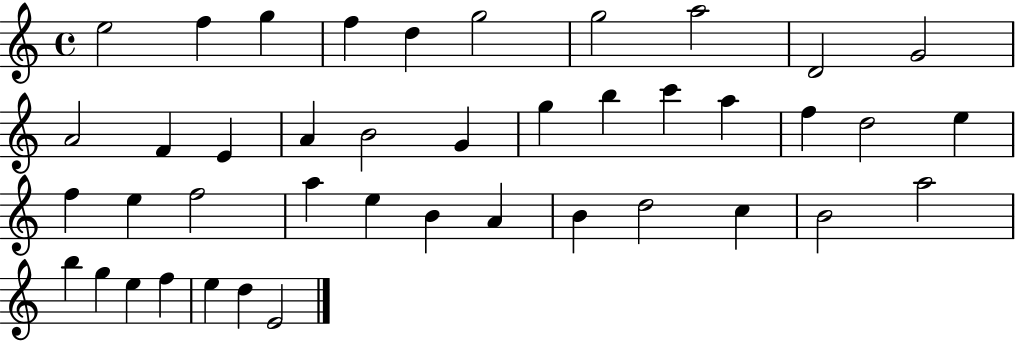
{
  \clef treble
  \time 4/4
  \defaultTimeSignature
  \key c \major
  e''2 f''4 g''4 | f''4 d''4 g''2 | g''2 a''2 | d'2 g'2 | \break a'2 f'4 e'4 | a'4 b'2 g'4 | g''4 b''4 c'''4 a''4 | f''4 d''2 e''4 | \break f''4 e''4 f''2 | a''4 e''4 b'4 a'4 | b'4 d''2 c''4 | b'2 a''2 | \break b''4 g''4 e''4 f''4 | e''4 d''4 e'2 | \bar "|."
}